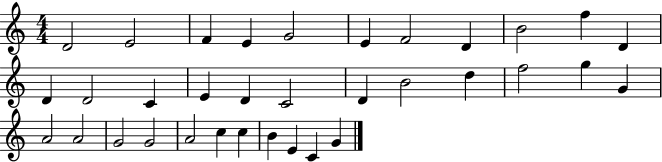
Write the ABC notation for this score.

X:1
T:
M:4/4
L:1/8
K:C
D4 E4 | F2 E2 G4 | E2 F4 D2 | B4 f2 D2 |
D2 D4 C2 | E2 D2 C4 | D2 B4 d2 | f4 g2 G2 |
A4 A4 | G4 G4 | A4 c2 c2 | B2 E2 C2 G2 |]